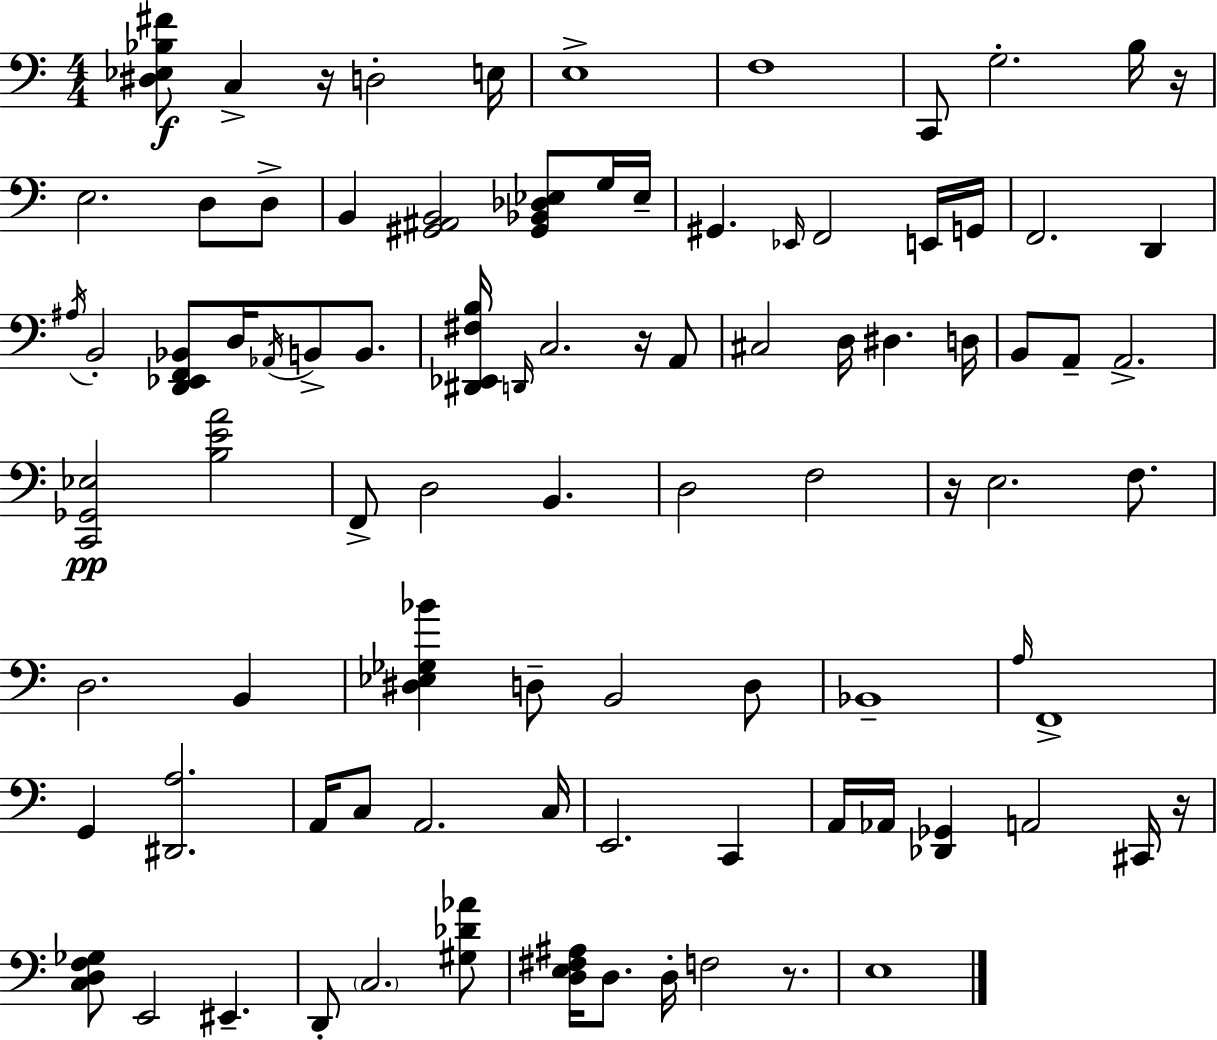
[D#3,Eb3,Bb3,F#4]/e C3/q R/s D3/h E3/s E3/w F3/w C2/e G3/h. B3/s R/s E3/h. D3/e D3/e B2/q [G#2,A#2,B2]/h [G#2,Bb2,Db3,Eb3]/e G3/s Eb3/s G#2/q. {Eb2/s} F2/h E2/s G2/s F2/h. D2/q {A#3/s} B2/h [D2,Eb2,F2,Bb2]/e D3/s {Ab2/s} B2/e B2/e. [D#2,Eb2,F#3,B3]/s {D2/s} C3/h. R/s A2/e C#3/h D3/s D#3/q. D3/s B2/e A2/e A2/h. [C2,Gb2,Eb3]/h [B3,E4,A4]/h F2/e D3/h B2/q. D3/h F3/h R/s E3/h. F3/e. D3/h. B2/q [D#3,Eb3,Gb3,Bb4]/q D3/e B2/h D3/e Bb2/w {A3/s} F2/w G2/q [D#2,A3]/h. A2/s C3/e A2/h. C3/s E2/h. C2/q A2/s Ab2/s [Db2,Gb2]/q A2/h C#2/s R/s [C3,D3,F3,Gb3]/e E2/h E#2/q. D2/e C3/h. [G#3,Db4,Ab4]/e [D3,E3,F#3,A#3]/s D3/e. D3/s F3/h R/e. E3/w